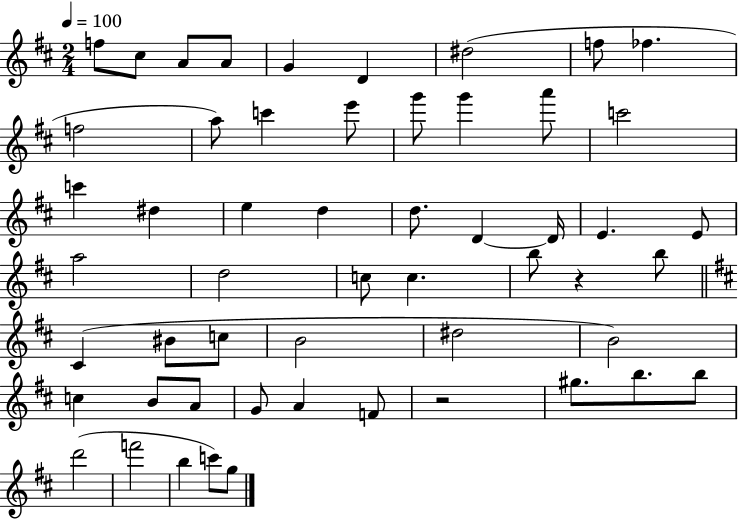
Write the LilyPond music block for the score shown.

{
  \clef treble
  \numericTimeSignature
  \time 2/4
  \key d \major
  \tempo 4 = 100
  f''8 cis''8 a'8 a'8 | g'4 d'4 | dis''2( | f''8 fes''4. | \break f''2 | a''8) c'''4 e'''8 | g'''8 g'''4 a'''8 | c'''2 | \break c'''4 dis''4 | e''4 d''4 | d''8. d'4~ d'16 | e'4. e'8 | \break a''2 | d''2 | c''8 c''4. | b''8 r4 b''8 | \break \bar "||" \break \key b \minor cis'4( bis'8 c''8 | b'2 | dis''2 | b'2) | \break c''4 b'8 a'8 | g'8 a'4 f'8 | r2 | gis''8. b''8. b''8 | \break d'''2( | f'''2 | b''4 c'''8) g''8 | \bar "|."
}